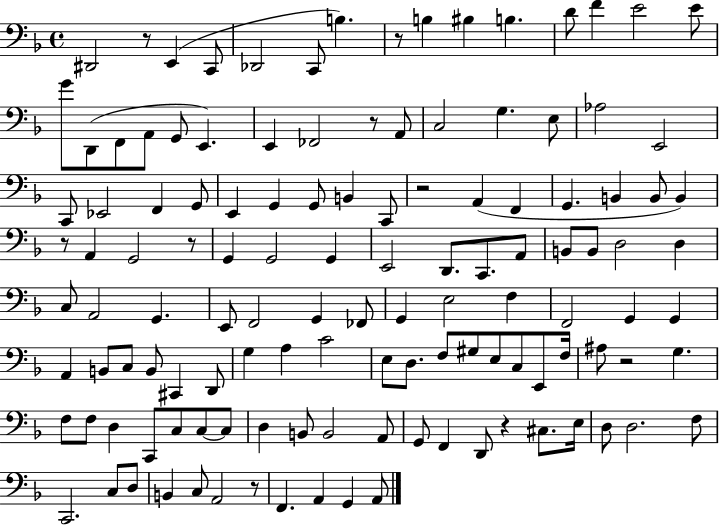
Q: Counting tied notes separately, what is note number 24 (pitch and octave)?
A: G3